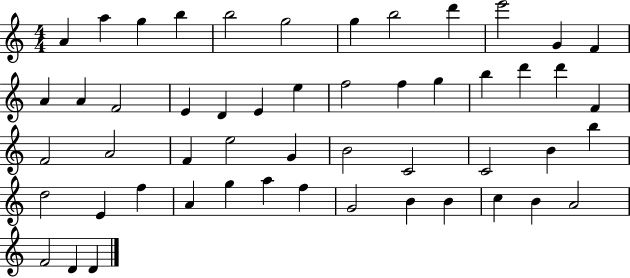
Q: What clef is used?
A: treble